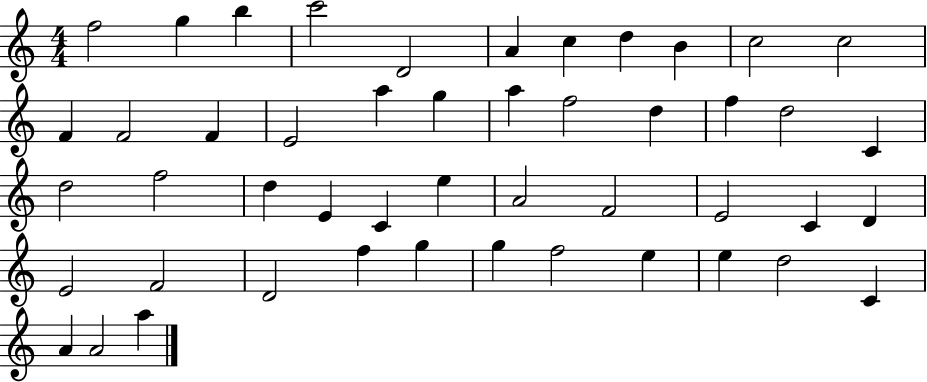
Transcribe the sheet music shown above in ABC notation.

X:1
T:
M:4/4
L:1/8
K:C
f4 g2 b2 | c'4 D4 | A2 c2 d2 B2 | c4 c4 |
F2 F4 F2 | E4 a2 g2 | a2 f4 d2 | f2 d4 C2 |
d4 f4 | d2 E2 C2 e2 | A4 F4 | E4 C2 D2 |
E4 F4 | D4 f2 g2 | g2 f4 e2 | e2 d4 C2 |
A2 A4 a2 |]